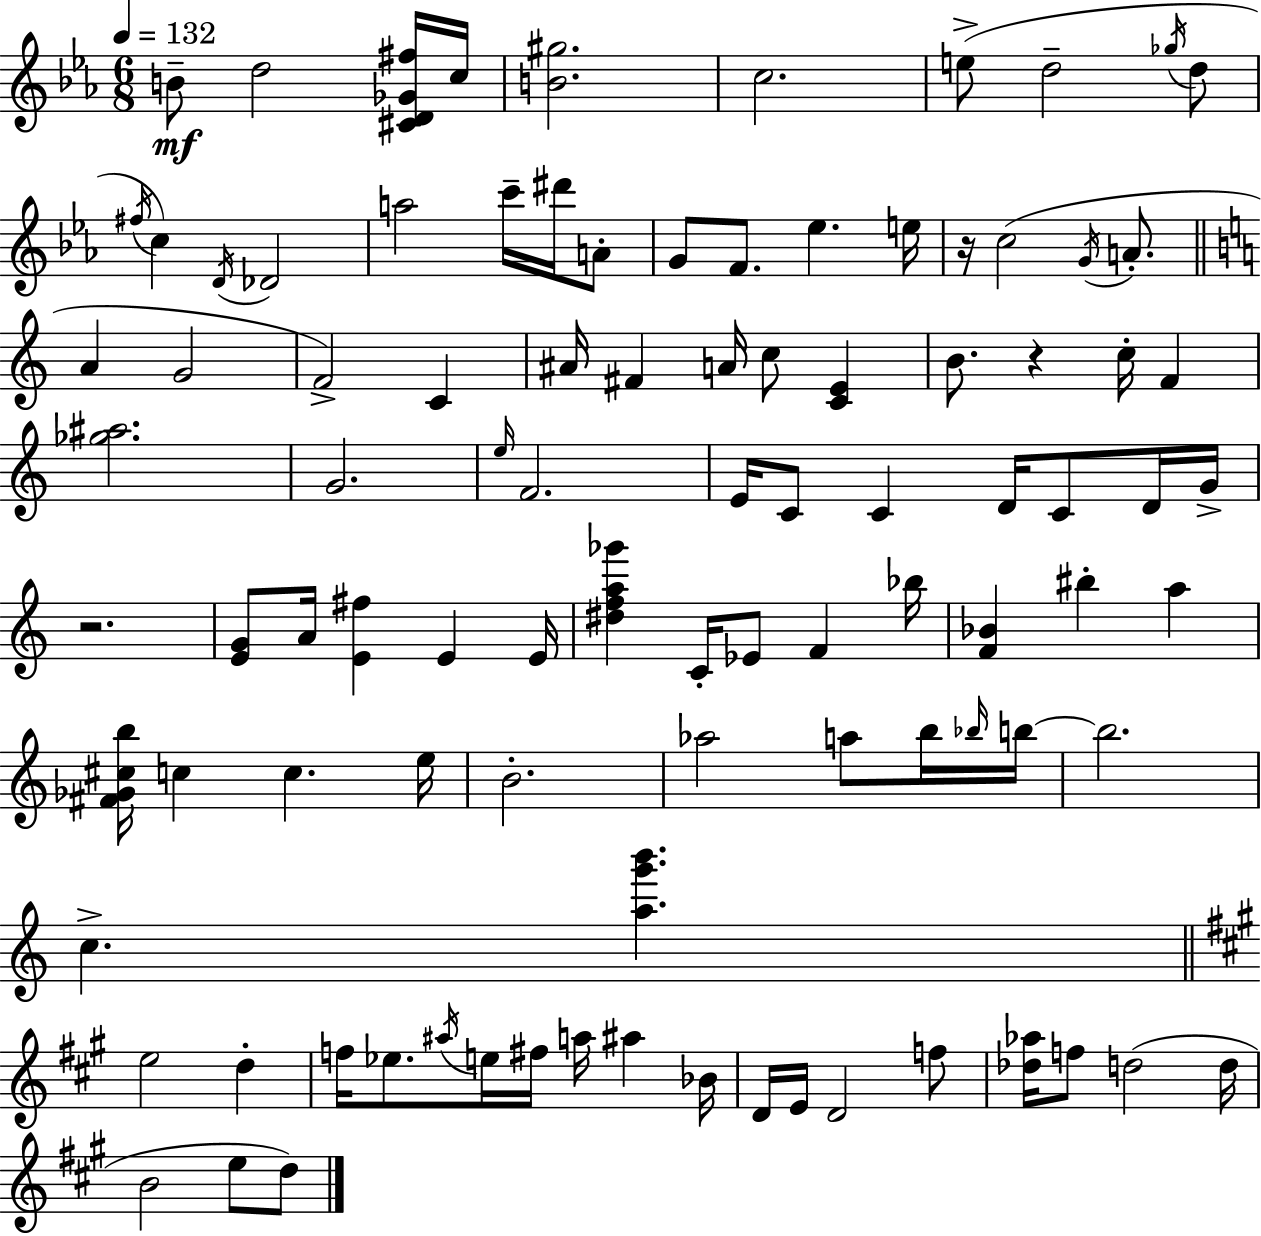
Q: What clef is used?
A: treble